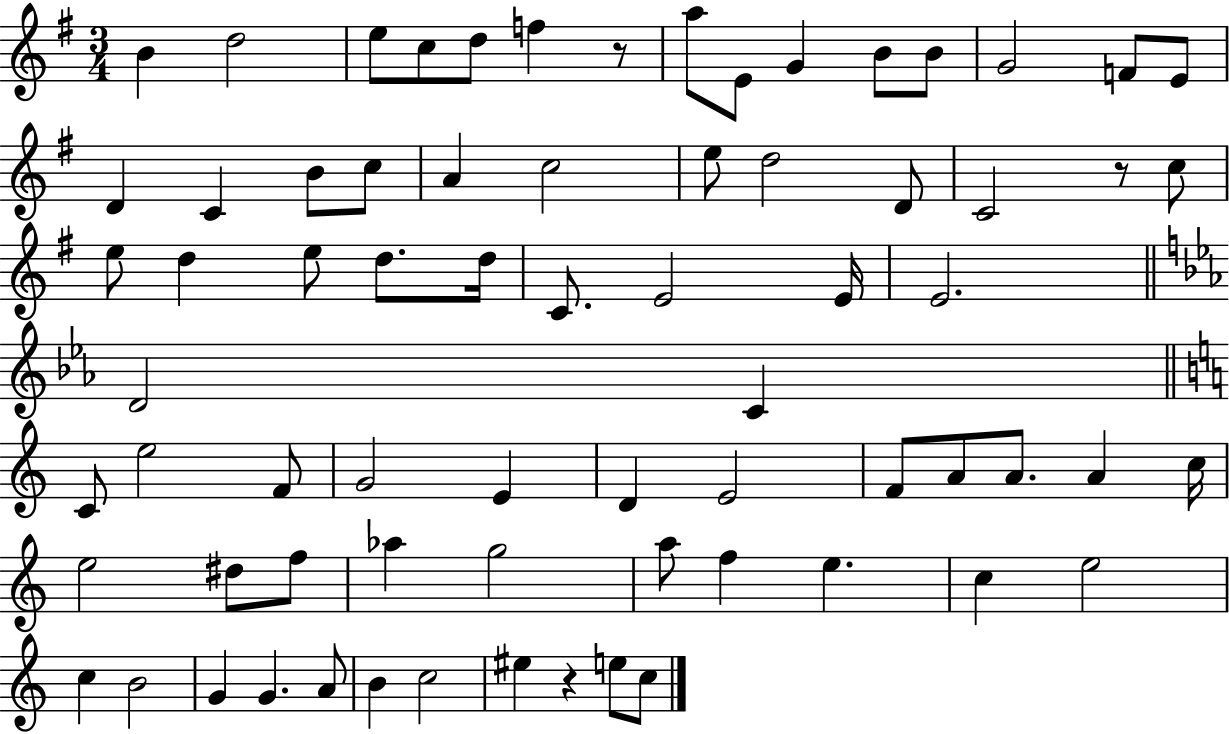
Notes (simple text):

B4/q D5/h E5/e C5/e D5/e F5/q R/e A5/e E4/e G4/q B4/e B4/e G4/h F4/e E4/e D4/q C4/q B4/e C5/e A4/q C5/h E5/e D5/h D4/e C4/h R/e C5/e E5/e D5/q E5/e D5/e. D5/s C4/e. E4/h E4/s E4/h. D4/h C4/q C4/e E5/h F4/e G4/h E4/q D4/q E4/h F4/e A4/e A4/e. A4/q C5/s E5/h D#5/e F5/e Ab5/q G5/h A5/e F5/q E5/q. C5/q E5/h C5/q B4/h G4/q G4/q. A4/e B4/q C5/h E#5/q R/q E5/e C5/e